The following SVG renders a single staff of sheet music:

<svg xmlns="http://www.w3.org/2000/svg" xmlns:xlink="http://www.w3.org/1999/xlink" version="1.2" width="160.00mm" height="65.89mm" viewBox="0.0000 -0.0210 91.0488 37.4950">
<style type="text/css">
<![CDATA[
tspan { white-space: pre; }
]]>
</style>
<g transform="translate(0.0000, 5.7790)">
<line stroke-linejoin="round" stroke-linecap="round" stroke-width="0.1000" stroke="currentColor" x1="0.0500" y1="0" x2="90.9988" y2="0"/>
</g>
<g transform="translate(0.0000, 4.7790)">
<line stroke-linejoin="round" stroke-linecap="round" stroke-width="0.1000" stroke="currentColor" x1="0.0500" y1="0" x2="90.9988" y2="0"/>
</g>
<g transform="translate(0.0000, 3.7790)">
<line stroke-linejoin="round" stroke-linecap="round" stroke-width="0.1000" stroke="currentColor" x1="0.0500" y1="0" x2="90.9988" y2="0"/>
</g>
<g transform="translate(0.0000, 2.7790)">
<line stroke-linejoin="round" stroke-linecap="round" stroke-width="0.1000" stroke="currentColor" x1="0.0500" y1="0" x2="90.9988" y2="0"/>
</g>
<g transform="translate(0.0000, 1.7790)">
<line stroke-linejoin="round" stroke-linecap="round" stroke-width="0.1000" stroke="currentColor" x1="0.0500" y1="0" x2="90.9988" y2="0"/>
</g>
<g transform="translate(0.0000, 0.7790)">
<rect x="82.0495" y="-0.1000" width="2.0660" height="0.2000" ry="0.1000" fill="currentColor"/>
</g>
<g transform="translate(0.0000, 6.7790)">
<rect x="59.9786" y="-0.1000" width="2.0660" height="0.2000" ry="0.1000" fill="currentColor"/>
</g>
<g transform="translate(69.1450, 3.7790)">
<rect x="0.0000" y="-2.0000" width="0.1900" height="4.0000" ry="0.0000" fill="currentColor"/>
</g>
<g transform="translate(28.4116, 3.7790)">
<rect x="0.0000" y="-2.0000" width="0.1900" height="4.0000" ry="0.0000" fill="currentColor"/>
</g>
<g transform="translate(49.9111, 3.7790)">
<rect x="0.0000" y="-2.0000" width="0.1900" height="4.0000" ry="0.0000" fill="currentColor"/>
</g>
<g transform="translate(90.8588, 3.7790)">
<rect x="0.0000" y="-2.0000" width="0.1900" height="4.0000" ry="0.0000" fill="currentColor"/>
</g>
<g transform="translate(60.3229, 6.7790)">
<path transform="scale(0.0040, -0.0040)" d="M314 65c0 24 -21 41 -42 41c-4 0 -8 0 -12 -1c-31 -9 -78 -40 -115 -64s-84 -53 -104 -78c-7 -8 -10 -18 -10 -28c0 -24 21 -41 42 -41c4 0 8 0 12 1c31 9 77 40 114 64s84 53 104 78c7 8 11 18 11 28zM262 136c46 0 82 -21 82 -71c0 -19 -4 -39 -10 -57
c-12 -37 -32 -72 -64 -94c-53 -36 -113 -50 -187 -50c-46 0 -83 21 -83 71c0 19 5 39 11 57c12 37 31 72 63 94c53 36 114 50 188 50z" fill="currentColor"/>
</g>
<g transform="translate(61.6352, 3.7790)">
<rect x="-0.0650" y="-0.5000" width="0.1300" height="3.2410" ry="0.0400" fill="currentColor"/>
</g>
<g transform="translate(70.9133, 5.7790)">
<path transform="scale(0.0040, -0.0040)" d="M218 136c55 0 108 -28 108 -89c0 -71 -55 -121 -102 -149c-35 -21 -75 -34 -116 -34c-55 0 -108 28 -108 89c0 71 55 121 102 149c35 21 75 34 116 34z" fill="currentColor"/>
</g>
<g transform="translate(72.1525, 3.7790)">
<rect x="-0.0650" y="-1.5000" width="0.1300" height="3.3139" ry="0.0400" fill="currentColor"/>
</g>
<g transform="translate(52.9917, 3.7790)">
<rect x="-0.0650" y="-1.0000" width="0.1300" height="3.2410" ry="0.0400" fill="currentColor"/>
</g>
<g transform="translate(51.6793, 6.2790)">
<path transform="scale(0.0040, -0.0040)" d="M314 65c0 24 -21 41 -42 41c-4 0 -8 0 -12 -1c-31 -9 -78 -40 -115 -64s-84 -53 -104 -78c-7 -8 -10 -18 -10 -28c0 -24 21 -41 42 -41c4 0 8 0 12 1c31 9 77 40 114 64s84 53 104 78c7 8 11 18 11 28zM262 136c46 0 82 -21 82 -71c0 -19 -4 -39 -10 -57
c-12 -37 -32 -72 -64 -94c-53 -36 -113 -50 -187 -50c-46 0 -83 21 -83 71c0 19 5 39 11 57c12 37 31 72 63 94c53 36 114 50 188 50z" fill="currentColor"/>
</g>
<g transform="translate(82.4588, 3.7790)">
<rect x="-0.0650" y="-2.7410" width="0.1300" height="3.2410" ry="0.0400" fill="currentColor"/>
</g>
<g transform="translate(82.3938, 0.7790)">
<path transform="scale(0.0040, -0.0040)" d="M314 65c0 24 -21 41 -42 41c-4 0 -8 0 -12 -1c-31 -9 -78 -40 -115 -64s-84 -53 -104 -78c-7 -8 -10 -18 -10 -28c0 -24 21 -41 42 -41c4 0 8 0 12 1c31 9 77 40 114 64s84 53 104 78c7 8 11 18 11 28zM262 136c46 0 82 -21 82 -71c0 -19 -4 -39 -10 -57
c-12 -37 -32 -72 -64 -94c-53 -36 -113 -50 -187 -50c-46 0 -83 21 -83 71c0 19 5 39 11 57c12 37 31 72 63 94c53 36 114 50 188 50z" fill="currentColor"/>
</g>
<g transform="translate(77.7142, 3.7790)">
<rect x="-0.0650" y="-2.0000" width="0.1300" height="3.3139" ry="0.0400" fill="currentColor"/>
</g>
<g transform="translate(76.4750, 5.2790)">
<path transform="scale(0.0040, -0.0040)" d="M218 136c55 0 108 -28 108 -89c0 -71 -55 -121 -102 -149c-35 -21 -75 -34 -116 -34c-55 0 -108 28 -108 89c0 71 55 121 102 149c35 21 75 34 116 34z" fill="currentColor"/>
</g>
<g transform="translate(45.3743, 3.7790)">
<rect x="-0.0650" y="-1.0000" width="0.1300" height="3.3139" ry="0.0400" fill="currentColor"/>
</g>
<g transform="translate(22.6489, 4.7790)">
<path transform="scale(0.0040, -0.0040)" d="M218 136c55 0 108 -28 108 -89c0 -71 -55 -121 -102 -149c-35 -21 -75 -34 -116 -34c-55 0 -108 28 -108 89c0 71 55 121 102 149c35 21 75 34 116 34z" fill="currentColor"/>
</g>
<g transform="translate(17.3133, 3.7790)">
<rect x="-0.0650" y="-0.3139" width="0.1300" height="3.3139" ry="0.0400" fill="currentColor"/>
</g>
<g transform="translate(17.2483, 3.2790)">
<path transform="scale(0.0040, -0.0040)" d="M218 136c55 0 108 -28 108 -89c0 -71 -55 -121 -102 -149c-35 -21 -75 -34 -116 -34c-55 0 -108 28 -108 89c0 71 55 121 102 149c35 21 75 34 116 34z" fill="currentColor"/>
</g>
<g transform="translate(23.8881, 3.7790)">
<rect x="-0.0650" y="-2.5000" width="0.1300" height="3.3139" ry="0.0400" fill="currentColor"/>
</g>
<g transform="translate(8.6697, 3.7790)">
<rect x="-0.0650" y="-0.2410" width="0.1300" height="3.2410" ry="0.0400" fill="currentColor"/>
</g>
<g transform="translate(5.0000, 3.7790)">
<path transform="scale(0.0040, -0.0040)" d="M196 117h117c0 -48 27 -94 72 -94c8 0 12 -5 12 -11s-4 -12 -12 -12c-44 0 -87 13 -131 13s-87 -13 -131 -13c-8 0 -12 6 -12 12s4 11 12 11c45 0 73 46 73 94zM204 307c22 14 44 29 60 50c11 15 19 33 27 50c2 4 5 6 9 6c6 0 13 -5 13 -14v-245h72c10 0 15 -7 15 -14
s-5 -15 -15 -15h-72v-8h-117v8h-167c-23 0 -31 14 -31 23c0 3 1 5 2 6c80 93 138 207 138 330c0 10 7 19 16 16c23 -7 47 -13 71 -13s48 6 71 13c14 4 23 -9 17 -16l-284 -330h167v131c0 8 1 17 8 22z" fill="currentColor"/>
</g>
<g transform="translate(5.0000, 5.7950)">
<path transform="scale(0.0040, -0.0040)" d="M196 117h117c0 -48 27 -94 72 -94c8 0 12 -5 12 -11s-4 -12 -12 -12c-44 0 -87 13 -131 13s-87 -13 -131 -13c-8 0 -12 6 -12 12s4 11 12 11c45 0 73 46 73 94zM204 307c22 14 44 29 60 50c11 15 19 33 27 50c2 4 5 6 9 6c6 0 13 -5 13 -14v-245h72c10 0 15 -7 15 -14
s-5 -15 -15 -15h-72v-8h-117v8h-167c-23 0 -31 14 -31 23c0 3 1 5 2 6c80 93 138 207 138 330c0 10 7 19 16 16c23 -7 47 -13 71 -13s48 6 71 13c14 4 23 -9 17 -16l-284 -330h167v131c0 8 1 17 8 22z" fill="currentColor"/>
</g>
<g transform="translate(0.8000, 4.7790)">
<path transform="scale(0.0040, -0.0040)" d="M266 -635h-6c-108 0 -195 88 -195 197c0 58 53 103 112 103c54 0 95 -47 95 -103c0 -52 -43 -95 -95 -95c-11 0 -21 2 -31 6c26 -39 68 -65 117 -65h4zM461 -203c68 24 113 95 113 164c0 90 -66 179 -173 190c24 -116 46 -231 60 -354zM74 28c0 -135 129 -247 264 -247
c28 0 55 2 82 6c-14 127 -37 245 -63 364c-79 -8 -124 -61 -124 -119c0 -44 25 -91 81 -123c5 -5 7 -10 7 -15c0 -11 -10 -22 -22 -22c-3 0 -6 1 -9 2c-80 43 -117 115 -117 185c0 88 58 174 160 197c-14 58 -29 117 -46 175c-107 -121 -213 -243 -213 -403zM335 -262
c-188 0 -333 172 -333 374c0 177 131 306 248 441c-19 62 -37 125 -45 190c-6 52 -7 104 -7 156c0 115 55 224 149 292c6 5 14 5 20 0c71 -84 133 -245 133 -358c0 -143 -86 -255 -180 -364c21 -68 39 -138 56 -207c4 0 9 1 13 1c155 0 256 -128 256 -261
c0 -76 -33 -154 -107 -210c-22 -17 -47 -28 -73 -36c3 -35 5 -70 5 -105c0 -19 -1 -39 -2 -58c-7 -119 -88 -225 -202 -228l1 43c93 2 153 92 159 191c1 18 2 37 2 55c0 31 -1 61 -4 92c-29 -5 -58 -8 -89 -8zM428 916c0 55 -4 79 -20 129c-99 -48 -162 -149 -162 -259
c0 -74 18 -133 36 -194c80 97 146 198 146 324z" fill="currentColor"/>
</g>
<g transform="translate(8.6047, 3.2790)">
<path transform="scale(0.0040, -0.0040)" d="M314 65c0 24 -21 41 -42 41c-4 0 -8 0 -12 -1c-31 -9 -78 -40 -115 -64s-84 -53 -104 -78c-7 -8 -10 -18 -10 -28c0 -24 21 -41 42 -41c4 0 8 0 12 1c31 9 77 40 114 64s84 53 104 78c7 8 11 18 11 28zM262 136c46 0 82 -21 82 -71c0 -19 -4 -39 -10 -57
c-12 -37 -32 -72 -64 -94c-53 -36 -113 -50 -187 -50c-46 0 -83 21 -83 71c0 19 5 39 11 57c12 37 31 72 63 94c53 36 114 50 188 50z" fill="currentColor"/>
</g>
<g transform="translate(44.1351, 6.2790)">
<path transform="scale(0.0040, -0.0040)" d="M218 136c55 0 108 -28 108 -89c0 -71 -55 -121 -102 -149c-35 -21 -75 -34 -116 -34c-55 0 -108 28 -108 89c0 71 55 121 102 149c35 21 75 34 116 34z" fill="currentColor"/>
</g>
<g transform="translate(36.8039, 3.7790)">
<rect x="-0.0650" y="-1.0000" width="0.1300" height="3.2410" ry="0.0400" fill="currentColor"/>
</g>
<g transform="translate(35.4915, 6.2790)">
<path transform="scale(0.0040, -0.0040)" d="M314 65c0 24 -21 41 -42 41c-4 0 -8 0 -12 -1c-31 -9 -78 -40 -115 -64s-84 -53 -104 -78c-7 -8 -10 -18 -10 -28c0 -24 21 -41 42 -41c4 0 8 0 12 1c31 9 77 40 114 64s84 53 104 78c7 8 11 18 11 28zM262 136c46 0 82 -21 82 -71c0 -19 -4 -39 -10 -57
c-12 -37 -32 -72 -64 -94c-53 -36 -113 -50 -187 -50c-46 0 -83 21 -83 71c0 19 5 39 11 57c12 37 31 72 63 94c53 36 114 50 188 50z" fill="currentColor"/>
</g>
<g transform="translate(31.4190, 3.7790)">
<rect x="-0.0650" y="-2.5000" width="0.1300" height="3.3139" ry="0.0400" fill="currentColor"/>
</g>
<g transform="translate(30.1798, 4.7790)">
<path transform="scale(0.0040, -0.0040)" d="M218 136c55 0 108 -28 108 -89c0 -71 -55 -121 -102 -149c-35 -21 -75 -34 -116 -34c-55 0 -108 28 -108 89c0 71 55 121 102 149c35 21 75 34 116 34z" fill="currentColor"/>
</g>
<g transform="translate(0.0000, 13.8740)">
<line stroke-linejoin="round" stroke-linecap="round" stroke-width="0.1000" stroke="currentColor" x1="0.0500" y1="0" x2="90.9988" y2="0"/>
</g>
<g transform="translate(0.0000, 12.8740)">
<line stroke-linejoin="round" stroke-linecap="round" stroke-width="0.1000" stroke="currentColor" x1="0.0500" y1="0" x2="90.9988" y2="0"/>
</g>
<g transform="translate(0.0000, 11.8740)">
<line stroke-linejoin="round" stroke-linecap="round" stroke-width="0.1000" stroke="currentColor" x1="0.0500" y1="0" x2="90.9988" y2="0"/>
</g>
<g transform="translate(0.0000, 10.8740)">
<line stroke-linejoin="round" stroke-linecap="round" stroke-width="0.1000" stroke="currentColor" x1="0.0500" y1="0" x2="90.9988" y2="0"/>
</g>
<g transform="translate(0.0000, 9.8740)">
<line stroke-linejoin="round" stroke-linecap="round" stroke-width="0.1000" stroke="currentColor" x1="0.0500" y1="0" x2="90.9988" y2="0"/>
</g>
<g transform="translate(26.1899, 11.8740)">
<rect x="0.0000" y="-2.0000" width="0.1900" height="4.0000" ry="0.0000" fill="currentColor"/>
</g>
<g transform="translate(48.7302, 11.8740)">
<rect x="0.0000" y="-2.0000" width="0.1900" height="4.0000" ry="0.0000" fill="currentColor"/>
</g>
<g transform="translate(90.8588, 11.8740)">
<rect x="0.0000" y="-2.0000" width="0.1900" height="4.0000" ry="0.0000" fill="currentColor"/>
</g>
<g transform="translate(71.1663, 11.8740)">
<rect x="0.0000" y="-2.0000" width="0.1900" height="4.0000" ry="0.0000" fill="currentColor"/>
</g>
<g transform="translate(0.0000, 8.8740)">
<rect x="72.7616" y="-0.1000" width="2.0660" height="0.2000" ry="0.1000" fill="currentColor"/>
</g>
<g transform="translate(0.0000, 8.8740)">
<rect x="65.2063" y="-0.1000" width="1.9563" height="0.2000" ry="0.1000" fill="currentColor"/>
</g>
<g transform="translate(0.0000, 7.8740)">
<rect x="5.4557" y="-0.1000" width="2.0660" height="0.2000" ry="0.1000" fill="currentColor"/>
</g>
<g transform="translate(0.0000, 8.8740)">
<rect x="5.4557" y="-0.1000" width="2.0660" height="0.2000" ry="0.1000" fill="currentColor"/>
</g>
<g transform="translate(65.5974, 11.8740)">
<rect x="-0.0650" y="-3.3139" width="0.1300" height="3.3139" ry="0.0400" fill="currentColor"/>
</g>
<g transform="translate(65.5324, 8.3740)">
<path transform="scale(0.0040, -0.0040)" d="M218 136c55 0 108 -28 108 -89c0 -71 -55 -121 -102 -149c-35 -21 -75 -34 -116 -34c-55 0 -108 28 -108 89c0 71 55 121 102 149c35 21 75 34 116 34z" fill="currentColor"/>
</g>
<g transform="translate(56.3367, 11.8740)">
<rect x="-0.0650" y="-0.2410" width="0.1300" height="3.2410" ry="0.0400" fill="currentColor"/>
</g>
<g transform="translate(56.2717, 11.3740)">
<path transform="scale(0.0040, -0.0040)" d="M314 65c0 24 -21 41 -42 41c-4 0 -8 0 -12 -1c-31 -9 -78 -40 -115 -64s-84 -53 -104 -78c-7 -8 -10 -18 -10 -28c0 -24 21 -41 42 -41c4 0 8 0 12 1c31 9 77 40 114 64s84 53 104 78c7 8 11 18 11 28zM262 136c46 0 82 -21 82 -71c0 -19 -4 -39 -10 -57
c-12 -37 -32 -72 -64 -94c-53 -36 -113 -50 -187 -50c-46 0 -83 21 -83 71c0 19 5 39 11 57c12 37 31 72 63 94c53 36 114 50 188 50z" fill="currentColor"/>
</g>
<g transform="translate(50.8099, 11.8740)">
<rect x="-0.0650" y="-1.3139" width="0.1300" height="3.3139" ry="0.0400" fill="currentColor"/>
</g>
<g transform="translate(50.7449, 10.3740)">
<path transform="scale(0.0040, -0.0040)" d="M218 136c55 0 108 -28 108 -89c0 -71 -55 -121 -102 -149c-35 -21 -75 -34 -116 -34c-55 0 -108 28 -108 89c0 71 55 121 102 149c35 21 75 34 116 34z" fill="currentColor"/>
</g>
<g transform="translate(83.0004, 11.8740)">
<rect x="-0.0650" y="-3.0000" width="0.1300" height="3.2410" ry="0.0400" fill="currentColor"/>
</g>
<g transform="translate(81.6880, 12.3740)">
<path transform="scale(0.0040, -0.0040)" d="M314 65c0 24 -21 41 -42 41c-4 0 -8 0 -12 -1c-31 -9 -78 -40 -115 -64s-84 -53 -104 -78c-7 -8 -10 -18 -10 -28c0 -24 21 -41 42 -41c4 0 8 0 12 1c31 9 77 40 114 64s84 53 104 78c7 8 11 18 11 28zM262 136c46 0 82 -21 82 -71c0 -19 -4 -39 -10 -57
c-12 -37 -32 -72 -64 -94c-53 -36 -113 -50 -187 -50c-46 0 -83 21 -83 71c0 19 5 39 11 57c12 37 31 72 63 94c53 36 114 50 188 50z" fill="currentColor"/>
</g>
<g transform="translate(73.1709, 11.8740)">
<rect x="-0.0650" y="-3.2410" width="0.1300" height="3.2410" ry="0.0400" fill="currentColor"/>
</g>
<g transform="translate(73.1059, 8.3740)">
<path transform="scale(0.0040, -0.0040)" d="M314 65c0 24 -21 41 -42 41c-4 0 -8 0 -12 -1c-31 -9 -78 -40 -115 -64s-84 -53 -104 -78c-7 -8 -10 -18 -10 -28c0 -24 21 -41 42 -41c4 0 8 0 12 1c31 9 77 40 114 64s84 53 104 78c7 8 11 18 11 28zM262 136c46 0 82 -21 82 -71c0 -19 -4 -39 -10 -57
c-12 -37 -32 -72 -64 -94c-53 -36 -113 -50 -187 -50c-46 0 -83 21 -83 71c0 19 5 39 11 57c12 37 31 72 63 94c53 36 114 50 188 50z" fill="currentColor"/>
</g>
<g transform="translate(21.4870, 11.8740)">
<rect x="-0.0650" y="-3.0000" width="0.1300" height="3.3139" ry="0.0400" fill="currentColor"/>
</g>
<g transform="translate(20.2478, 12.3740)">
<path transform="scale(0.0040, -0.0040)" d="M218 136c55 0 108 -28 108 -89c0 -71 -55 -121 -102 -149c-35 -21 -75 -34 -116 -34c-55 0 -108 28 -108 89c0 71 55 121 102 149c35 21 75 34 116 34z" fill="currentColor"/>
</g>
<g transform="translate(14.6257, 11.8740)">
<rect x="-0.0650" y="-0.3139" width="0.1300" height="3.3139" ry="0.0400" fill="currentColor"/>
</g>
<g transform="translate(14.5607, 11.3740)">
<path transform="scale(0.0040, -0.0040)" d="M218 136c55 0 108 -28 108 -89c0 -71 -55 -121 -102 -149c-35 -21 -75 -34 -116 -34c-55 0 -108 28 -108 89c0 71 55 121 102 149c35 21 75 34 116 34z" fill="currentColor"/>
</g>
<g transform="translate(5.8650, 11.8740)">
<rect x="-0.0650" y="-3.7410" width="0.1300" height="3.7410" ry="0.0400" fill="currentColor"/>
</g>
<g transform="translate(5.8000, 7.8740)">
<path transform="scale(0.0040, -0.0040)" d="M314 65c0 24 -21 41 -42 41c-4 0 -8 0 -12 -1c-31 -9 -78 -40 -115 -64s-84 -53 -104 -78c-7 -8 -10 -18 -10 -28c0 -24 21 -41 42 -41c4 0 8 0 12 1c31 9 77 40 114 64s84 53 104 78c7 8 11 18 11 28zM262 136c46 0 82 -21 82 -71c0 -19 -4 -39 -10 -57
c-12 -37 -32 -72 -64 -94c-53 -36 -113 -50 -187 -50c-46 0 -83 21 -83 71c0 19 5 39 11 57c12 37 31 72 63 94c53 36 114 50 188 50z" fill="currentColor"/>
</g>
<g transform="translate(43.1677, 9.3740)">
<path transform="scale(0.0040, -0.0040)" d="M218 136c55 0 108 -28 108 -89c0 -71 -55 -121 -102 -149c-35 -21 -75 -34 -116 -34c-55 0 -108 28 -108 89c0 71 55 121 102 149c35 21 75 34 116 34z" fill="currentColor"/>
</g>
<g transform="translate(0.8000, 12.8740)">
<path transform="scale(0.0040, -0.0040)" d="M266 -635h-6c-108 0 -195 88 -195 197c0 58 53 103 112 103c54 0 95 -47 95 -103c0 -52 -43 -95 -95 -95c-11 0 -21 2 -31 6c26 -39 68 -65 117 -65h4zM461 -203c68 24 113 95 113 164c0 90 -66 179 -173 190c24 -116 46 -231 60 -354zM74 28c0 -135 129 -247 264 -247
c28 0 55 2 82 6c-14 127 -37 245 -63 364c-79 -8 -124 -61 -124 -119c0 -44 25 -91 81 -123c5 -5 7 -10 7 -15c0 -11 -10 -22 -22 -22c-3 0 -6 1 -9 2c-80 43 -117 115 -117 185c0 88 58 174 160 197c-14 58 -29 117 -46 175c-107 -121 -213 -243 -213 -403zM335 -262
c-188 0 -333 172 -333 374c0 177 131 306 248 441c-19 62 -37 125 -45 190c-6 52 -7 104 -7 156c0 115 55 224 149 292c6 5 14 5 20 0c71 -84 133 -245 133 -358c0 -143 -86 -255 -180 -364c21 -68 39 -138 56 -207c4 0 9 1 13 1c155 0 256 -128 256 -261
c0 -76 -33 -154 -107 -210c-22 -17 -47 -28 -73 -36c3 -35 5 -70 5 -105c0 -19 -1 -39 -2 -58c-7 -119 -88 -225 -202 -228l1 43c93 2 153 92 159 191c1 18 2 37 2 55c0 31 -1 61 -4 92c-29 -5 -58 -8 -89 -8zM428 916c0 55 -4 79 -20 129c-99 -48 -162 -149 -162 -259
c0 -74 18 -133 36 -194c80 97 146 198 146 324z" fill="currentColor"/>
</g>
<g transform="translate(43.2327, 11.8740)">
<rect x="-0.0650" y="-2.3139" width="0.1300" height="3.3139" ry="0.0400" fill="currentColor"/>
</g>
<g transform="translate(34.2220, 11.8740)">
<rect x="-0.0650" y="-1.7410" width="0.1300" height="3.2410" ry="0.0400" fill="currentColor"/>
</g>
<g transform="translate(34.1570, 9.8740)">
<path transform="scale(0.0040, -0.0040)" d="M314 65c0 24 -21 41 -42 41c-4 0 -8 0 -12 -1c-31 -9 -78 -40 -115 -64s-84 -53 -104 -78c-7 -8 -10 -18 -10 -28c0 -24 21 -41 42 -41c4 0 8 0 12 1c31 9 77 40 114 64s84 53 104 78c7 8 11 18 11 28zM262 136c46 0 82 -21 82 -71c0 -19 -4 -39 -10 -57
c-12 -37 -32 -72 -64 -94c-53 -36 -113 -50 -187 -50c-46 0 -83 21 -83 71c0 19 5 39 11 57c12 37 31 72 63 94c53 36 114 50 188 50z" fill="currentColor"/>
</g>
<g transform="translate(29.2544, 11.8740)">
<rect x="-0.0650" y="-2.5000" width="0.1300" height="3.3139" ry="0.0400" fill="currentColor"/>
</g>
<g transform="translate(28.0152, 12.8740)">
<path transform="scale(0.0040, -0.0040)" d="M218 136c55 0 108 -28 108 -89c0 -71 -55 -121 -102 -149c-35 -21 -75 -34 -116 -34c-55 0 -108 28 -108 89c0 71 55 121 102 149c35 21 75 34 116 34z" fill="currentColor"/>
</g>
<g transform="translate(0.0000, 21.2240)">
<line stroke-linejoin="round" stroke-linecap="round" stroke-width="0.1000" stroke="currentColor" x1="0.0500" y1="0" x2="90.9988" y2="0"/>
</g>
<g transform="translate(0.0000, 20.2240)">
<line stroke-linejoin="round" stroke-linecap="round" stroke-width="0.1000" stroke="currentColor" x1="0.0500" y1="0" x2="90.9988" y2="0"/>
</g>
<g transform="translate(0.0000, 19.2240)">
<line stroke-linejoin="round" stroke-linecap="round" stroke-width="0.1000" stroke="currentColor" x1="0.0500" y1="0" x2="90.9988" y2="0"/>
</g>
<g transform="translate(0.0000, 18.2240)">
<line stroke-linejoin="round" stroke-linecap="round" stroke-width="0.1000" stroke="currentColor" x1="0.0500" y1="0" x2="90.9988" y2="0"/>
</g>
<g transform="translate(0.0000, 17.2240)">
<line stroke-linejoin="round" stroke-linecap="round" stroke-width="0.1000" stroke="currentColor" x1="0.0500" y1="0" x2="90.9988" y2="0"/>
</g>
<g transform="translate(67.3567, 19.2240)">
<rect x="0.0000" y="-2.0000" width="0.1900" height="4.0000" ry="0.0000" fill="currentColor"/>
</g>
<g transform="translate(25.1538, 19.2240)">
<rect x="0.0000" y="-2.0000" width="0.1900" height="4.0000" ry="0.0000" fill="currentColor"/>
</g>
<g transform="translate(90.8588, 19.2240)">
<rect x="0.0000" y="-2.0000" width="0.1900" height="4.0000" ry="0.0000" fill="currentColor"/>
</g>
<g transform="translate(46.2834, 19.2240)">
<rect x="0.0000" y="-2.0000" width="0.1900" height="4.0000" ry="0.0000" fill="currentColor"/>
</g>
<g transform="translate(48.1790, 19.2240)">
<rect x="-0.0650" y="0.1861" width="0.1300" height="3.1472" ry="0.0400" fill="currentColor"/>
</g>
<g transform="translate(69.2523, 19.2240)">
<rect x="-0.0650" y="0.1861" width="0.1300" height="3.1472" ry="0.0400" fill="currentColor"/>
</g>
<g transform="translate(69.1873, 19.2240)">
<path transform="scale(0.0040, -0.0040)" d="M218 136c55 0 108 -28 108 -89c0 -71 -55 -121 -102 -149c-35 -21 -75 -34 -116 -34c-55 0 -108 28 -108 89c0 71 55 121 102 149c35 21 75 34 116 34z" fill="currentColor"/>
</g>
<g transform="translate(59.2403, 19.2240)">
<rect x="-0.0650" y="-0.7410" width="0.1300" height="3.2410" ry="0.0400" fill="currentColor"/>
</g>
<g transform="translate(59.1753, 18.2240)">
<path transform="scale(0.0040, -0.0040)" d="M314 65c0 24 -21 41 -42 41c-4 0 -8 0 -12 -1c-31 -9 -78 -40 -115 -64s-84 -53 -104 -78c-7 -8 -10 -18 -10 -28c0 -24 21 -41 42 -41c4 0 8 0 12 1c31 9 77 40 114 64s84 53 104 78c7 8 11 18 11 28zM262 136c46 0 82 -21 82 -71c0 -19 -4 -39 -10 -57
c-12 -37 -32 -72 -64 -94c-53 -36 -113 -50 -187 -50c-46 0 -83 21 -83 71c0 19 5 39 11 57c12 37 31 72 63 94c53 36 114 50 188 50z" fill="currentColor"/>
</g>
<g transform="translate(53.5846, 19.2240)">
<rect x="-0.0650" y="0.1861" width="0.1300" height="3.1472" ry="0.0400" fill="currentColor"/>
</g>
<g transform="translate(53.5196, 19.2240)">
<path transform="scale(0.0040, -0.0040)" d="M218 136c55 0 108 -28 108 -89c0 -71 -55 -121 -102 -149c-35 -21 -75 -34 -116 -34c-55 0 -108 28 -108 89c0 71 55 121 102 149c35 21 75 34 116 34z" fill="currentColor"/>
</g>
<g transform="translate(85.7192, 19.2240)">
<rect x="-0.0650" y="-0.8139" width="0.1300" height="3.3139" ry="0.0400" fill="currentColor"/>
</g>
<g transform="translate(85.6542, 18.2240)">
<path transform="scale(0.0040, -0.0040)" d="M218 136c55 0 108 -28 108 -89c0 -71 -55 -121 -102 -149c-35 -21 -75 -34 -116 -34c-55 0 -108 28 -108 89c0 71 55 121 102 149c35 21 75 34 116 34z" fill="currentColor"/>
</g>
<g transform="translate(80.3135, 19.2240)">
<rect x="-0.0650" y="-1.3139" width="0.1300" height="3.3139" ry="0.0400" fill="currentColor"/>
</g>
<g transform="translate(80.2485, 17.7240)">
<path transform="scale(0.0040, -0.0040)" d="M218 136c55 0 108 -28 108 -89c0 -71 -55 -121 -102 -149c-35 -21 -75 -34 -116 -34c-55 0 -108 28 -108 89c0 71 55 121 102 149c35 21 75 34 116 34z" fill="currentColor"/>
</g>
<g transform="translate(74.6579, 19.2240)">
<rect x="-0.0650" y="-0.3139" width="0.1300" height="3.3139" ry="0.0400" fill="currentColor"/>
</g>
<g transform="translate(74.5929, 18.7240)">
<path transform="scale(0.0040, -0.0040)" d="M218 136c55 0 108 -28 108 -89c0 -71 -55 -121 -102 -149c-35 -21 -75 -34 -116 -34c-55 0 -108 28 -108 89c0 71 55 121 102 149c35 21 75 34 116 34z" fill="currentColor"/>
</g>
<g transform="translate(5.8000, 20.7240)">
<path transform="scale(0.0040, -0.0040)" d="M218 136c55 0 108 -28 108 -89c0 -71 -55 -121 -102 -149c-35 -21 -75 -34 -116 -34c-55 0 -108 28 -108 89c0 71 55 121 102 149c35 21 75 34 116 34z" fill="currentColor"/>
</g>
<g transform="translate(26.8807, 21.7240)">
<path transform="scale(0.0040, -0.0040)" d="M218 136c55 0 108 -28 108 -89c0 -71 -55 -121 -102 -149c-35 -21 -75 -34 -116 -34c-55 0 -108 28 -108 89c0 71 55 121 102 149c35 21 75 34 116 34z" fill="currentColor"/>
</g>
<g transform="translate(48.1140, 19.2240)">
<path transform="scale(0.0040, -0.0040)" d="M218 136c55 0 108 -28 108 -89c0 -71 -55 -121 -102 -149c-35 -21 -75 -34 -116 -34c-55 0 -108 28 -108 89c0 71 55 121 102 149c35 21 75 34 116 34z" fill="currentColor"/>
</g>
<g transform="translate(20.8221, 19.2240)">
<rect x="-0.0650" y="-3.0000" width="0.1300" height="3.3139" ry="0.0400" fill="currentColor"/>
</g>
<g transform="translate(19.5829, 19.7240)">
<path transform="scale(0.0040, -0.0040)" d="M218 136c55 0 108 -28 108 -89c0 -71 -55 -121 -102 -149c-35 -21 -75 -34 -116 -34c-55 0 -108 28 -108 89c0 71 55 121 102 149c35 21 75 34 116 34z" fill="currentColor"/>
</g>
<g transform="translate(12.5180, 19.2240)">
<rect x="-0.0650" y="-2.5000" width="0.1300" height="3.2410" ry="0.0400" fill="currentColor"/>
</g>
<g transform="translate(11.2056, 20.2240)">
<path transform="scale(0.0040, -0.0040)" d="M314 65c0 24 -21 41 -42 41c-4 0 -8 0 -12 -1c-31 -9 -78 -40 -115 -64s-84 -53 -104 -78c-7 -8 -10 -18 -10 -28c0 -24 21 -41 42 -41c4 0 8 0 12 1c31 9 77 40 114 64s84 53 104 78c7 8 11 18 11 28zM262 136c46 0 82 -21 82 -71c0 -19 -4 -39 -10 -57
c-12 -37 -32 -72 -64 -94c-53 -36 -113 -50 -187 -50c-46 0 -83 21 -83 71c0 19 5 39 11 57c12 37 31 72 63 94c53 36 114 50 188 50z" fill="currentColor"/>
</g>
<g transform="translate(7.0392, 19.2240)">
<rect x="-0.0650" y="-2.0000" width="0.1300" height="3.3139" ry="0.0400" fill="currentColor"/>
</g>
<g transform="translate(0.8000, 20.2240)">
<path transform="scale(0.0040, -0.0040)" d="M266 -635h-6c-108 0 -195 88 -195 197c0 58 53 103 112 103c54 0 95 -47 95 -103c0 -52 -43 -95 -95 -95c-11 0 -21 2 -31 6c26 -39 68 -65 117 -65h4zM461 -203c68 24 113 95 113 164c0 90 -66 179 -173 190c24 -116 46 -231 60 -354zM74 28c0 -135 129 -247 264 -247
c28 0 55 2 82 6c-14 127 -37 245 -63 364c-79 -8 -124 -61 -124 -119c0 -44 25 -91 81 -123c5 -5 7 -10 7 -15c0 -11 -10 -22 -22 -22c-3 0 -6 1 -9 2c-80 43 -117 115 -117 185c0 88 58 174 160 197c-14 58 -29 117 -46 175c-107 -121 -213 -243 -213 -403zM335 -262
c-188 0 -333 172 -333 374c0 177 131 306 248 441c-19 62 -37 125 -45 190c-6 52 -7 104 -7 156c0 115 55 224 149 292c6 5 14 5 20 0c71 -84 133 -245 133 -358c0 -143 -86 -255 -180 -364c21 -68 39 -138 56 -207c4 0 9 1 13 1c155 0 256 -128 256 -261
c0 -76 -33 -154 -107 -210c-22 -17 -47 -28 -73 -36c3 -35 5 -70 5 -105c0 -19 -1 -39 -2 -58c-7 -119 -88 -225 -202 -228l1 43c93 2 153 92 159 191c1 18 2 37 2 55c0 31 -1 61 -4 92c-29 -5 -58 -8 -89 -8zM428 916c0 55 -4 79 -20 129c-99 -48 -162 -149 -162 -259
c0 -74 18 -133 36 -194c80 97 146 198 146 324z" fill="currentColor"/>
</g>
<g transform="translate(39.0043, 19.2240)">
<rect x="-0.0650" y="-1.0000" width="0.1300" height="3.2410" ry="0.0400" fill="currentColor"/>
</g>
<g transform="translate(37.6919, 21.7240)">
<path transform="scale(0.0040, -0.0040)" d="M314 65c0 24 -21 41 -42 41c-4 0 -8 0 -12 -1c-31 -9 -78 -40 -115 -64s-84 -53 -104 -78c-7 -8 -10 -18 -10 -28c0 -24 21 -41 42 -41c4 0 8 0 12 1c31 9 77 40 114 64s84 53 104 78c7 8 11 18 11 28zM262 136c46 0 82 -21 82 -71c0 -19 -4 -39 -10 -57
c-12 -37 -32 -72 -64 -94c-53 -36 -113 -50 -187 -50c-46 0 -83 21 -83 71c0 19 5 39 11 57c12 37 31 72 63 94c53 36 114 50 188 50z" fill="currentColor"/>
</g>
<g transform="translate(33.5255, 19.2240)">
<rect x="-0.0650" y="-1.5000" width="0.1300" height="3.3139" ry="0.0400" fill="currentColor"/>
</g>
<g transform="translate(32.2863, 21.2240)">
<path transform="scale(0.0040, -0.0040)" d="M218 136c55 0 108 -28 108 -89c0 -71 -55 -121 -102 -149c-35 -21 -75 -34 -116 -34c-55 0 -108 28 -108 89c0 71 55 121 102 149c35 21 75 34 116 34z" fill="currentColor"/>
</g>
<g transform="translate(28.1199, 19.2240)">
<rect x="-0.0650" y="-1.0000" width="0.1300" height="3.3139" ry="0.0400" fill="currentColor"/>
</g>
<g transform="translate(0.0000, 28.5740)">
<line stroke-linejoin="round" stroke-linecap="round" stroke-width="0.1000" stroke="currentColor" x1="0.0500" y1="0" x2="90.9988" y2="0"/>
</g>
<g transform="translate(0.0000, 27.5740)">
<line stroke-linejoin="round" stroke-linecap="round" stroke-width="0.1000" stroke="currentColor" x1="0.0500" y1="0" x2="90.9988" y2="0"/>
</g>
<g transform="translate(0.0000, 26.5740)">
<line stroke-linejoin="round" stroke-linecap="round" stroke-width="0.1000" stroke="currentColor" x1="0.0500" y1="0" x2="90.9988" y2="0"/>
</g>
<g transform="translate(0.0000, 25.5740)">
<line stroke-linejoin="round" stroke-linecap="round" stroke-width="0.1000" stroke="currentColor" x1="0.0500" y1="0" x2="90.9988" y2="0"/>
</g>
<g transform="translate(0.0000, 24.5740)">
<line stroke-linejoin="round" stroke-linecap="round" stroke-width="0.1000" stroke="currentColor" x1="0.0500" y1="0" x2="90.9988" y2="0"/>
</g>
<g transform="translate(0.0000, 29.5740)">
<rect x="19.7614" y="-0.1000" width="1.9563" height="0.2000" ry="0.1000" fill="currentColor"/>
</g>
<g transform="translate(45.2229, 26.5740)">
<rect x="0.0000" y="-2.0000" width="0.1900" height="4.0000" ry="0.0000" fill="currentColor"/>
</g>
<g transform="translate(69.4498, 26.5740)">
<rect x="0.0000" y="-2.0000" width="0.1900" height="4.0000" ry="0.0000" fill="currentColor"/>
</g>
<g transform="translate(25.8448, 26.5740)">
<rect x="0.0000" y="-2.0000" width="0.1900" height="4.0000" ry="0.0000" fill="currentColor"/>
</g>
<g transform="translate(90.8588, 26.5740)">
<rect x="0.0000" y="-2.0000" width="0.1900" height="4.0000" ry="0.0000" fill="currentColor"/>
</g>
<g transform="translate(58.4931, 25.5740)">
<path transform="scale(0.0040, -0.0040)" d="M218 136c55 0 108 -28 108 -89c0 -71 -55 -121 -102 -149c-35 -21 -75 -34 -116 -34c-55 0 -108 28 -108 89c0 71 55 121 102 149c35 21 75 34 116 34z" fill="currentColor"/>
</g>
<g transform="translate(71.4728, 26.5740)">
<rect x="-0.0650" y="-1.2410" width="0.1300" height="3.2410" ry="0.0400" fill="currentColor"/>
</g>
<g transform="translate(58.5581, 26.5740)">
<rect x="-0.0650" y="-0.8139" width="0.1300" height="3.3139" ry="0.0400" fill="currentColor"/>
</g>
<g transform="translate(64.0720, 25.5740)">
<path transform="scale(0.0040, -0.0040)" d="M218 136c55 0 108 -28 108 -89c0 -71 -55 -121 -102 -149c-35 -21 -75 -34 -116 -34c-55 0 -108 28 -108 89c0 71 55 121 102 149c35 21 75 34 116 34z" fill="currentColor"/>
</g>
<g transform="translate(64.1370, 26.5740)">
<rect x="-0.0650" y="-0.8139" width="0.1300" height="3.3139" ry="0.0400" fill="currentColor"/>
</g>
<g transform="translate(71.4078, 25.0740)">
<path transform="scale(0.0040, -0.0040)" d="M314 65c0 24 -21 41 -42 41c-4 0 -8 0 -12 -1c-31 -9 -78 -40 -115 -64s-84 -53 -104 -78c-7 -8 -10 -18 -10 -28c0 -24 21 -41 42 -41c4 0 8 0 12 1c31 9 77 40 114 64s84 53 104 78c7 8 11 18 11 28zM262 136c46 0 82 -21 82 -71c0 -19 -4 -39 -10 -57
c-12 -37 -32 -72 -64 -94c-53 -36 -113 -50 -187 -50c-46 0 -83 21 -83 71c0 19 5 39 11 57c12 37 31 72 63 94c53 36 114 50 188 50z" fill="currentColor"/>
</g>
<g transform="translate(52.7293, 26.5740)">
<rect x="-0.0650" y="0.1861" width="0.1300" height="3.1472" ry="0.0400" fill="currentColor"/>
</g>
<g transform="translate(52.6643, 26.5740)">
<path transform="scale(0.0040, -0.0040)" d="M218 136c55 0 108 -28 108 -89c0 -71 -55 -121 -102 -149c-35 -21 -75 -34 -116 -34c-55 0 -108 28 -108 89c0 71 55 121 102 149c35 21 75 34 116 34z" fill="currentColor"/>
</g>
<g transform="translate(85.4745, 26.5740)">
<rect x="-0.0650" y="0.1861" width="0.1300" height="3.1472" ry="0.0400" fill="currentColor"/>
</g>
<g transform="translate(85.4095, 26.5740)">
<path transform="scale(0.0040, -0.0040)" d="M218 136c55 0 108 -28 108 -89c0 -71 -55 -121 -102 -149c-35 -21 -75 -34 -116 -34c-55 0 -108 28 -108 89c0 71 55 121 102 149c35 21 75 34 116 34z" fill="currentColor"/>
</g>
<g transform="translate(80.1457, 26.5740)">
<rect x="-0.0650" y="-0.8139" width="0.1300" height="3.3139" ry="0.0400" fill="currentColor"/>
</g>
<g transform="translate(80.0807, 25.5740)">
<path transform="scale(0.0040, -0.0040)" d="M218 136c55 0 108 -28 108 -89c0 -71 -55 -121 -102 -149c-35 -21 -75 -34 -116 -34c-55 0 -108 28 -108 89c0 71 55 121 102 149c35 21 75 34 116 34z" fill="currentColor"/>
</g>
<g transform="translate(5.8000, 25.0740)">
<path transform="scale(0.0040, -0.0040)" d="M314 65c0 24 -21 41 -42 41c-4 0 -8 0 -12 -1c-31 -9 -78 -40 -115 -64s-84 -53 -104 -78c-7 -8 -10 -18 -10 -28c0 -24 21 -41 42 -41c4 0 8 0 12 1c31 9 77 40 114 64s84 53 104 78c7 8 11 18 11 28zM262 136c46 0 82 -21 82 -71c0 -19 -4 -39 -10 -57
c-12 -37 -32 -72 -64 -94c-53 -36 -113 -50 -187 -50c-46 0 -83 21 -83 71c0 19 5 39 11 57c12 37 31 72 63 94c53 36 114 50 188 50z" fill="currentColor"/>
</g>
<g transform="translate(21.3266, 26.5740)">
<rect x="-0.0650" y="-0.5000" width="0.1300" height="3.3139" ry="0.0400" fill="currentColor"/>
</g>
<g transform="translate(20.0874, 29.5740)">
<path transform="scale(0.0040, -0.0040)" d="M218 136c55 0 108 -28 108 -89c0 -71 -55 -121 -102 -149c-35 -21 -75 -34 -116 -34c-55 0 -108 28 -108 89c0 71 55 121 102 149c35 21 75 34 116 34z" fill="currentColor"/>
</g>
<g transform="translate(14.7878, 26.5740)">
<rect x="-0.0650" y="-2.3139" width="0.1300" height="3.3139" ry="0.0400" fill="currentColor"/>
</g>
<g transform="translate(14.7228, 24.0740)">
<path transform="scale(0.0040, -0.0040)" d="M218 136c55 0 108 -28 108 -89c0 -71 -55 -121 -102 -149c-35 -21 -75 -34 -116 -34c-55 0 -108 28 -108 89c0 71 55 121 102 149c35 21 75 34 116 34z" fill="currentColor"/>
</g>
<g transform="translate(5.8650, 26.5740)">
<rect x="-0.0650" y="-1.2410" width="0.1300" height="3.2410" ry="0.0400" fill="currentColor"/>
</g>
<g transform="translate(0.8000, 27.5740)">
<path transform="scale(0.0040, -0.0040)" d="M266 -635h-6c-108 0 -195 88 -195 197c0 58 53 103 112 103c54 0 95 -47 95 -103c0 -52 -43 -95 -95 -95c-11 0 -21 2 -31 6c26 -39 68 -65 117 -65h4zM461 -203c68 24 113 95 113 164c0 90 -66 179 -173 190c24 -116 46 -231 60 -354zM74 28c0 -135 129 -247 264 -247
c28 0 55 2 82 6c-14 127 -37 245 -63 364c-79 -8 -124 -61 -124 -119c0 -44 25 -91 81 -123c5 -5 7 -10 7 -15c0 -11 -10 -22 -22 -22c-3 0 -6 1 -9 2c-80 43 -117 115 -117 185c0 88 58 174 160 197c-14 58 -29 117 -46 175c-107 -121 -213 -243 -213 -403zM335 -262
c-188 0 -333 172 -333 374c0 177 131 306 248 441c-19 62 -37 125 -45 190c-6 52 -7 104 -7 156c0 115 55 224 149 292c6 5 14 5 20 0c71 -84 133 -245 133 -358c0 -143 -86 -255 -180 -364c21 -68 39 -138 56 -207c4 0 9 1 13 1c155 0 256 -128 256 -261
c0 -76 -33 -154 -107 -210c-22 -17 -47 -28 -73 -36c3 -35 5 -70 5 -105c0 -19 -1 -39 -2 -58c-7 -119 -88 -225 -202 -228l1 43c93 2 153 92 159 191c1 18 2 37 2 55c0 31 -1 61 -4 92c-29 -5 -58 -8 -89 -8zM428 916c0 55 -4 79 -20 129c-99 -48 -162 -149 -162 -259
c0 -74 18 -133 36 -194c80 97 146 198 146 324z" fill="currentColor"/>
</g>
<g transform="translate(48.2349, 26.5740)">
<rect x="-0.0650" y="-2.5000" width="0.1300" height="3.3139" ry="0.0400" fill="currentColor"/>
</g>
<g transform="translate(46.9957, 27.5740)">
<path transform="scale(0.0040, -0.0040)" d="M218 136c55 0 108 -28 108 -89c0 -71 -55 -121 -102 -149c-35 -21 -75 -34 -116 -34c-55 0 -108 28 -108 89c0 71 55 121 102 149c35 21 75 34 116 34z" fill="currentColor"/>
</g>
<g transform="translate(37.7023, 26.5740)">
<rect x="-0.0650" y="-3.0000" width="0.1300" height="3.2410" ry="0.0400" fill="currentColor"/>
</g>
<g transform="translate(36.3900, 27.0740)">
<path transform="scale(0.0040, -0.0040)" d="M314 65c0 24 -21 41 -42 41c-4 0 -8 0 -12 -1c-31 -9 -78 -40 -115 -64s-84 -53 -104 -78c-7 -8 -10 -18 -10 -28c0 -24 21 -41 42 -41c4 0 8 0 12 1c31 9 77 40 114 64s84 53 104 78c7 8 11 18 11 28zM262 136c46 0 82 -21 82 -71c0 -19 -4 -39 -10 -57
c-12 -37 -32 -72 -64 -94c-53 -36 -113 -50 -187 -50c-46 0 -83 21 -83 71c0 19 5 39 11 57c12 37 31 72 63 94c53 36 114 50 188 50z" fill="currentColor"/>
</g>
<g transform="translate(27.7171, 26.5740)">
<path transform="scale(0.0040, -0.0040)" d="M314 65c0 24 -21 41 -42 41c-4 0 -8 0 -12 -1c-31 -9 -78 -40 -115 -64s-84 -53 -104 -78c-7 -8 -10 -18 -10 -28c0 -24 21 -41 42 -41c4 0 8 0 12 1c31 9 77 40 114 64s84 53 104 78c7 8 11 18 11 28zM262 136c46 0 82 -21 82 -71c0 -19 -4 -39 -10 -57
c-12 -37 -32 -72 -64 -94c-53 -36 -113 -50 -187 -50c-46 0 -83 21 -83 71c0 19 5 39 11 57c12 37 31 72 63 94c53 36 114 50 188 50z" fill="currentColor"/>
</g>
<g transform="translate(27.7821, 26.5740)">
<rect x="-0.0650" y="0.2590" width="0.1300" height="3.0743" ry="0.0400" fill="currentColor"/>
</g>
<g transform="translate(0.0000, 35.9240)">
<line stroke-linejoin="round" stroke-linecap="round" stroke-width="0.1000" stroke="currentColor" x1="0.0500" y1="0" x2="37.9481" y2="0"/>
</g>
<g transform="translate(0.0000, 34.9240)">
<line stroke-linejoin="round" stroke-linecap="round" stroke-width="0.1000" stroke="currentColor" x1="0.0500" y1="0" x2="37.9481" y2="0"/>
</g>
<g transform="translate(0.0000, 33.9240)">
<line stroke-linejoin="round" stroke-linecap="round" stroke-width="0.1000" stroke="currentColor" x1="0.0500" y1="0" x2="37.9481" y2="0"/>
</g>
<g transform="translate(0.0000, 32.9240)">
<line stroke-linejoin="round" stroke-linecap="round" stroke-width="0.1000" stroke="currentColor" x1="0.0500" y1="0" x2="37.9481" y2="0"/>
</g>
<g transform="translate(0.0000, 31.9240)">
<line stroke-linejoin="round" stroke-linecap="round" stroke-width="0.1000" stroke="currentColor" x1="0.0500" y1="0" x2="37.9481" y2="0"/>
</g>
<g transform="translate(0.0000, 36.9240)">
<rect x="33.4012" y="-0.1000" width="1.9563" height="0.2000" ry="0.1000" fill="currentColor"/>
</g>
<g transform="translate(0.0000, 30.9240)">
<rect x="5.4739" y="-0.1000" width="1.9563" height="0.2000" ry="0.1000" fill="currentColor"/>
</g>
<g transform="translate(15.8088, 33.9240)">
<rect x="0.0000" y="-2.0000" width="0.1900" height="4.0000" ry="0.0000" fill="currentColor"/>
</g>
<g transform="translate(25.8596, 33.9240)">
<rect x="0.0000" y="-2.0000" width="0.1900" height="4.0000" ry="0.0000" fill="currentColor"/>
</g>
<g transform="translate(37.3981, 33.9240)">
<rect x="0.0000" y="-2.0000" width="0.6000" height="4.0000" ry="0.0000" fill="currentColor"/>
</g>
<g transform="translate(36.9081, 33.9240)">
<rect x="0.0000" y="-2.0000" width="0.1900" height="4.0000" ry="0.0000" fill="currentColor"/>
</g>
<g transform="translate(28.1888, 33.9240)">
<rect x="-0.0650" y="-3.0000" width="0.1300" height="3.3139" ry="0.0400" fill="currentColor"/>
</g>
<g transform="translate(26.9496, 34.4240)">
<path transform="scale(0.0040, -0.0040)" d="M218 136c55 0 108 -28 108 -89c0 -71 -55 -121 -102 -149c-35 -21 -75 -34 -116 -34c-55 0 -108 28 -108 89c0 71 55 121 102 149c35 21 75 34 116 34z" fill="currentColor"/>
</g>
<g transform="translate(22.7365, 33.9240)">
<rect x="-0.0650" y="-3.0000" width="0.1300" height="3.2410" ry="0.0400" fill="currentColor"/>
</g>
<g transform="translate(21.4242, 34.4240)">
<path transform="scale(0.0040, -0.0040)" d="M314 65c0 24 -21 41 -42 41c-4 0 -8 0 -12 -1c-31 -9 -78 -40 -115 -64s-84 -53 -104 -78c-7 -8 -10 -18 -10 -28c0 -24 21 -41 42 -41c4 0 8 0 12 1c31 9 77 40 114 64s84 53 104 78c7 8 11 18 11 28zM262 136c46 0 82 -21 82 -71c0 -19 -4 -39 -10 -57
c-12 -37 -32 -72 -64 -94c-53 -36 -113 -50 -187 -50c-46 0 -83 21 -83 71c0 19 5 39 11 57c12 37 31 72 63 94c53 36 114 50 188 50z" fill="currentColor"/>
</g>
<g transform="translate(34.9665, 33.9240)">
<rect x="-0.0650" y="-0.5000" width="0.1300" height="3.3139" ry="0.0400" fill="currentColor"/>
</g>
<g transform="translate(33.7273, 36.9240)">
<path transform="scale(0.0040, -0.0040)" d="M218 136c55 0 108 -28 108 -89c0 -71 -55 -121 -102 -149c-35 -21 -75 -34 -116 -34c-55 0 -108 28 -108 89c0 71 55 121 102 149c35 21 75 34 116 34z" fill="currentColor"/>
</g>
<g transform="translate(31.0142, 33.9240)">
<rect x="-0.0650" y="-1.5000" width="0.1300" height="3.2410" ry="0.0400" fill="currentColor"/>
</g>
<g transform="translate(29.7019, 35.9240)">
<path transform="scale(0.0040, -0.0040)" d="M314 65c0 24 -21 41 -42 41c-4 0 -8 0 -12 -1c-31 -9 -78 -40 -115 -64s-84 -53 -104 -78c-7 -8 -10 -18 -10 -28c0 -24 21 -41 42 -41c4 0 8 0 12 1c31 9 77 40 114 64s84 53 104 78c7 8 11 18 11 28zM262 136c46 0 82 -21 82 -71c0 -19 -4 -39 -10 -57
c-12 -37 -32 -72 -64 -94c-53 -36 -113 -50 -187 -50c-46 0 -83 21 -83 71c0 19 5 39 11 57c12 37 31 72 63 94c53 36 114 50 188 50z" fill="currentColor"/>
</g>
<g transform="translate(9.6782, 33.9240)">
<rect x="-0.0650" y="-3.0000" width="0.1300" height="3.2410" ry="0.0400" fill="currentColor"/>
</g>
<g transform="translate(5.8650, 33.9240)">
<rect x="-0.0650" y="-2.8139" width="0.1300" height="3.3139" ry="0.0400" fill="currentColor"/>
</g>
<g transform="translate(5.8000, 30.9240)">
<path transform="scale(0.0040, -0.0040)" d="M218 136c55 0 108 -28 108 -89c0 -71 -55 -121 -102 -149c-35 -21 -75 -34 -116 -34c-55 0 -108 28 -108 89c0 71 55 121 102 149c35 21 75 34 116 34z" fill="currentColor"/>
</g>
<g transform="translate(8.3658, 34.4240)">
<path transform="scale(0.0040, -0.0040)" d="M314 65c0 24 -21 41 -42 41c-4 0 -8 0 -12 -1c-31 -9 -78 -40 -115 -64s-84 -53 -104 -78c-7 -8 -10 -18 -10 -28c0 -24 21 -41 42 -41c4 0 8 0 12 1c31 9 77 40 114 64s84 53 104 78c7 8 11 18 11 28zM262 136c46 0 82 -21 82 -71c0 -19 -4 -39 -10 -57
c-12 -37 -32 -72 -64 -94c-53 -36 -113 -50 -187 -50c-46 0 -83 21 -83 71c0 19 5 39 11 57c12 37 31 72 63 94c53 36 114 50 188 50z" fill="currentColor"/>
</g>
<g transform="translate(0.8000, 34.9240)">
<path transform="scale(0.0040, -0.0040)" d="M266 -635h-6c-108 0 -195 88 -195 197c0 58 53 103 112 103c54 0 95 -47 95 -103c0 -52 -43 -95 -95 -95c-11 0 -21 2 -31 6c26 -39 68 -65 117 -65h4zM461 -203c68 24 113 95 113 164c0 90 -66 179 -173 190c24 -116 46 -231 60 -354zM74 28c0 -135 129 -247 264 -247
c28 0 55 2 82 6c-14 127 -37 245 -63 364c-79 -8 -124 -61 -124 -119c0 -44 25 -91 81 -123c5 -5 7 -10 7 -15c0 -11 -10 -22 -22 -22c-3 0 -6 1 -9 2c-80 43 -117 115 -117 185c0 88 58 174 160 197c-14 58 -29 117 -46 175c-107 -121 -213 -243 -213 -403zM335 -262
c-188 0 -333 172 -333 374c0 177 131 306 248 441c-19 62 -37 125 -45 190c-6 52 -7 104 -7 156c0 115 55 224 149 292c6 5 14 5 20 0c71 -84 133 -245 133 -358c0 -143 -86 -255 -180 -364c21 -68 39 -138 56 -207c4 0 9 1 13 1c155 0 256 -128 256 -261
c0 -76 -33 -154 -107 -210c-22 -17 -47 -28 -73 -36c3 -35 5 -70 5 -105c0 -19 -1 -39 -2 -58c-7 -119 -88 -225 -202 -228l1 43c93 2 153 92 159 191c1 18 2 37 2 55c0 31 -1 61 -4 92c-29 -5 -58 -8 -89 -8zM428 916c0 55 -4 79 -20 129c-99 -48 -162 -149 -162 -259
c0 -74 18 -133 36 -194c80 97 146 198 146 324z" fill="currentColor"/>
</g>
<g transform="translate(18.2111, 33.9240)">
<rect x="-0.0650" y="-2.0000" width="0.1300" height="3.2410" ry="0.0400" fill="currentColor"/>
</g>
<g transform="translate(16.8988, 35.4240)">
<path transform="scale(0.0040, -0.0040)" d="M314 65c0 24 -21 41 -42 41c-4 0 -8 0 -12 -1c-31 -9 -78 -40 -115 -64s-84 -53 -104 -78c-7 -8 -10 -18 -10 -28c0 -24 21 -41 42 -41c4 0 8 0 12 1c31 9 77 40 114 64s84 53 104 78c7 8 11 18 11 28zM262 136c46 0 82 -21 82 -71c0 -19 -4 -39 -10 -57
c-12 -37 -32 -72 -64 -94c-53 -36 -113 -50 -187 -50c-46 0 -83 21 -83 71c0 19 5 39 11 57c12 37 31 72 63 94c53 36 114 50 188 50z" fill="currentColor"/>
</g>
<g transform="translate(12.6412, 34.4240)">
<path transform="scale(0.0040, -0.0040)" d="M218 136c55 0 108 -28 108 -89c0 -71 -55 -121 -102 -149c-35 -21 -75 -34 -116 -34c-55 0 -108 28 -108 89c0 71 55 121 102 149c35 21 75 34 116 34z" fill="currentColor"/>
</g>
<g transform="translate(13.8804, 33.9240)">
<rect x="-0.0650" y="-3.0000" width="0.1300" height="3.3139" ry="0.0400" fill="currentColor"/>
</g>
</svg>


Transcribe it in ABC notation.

X:1
T:
M:4/4
L:1/8
K:C
c4 c2 G2 | G2 D4 D2 | D4 C4 | E2 F2 a4 |
c'4 c2 A2 | G2 f4 g2 | e2 c4 b2 | b4 A4 |
F2 G4 A2 | D2 E2 D4 | B2 B2 d4 | B2 c2 e2 d2 |
e4 g2 C2 | B4 A4 | G2 B2 d2 d2 | e4 d2 B2 |
a2 A4 A2 | F4 A4 | A2 E4 C2 |]